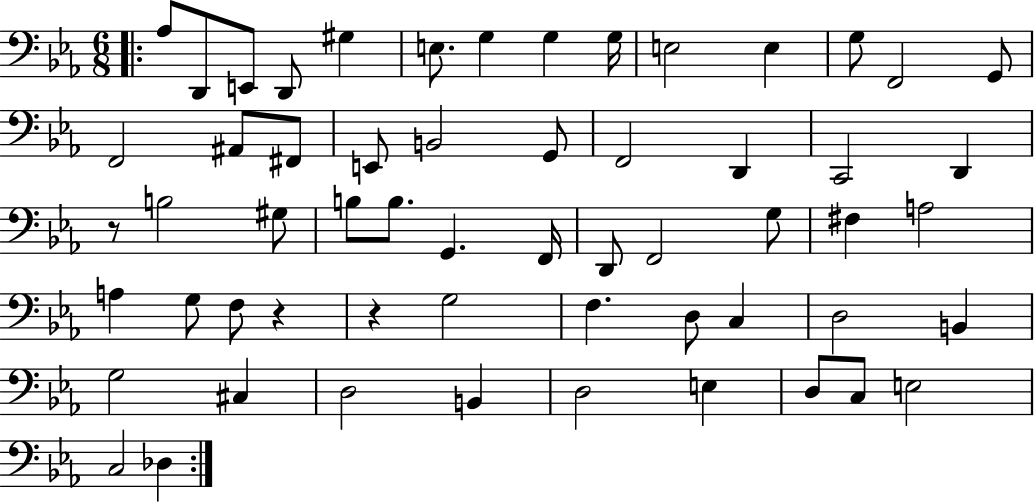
X:1
T:
M:6/8
L:1/8
K:Eb clef=bass
|: A, D,, =E,, D,, ^G,2 | =E,3/2 G,2 G,2 G,/2 | =E,4 =E,2 | G, F,,4 G,, |
F,,4 ^A,, ^F,, | =E,, =B,,4 G,, | F,,4 D,,2 | C,,4 D,,2 |
z =B,4 ^G, | =B, =B,3/2 G,,3 F,,/2 | D,, F,,4 G, | ^F,2 =A,4 |
=A,2 G, F, z2 | z2 G,4 | F,3 D, C,2 | D,4 =B,,2 |
G,4 ^C,2 | D,4 =B,,2 | D,4 =E,2 | D, C, =E,4 |
C,4 _D,2 :|